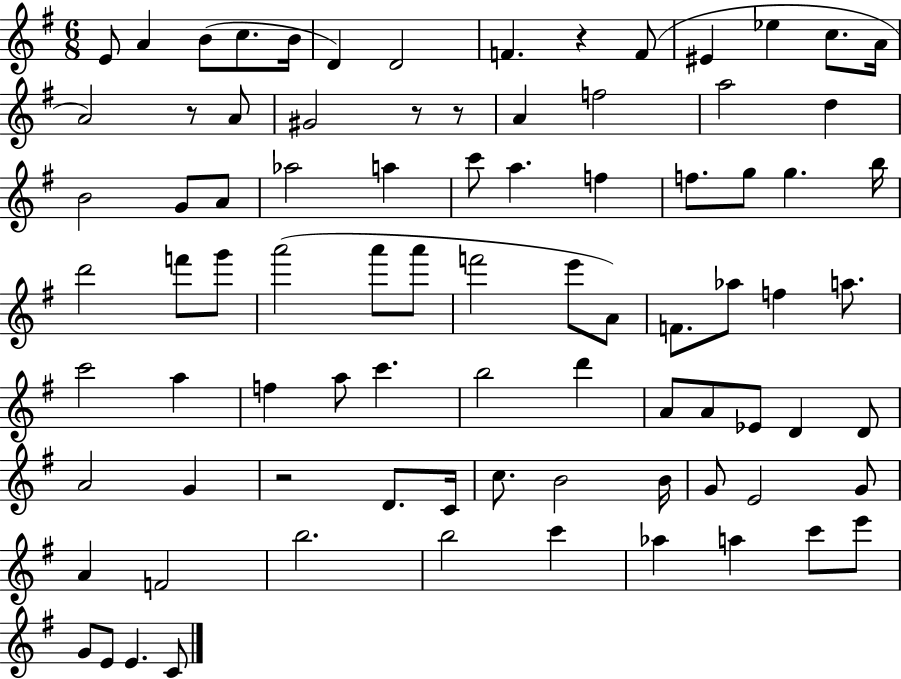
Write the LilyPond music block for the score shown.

{
  \clef treble
  \numericTimeSignature
  \time 6/8
  \key g \major
  e'8 a'4 b'8( c''8. b'16 | d'4) d'2 | f'4. r4 f'8( | eis'4 ees''4 c''8. a'16 | \break a'2) r8 a'8 | gis'2 r8 r8 | a'4 f''2 | a''2 d''4 | \break b'2 g'8 a'8 | aes''2 a''4 | c'''8 a''4. f''4 | f''8. g''8 g''4. b''16 | \break d'''2 f'''8 g'''8 | a'''2( a'''8 a'''8 | f'''2 e'''8 a'8) | f'8. aes''8 f''4 a''8. | \break c'''2 a''4 | f''4 a''8 c'''4. | b''2 d'''4 | a'8 a'8 ees'8 d'4 d'8 | \break a'2 g'4 | r2 d'8. c'16 | c''8. b'2 b'16 | g'8 e'2 g'8 | \break a'4 f'2 | b''2. | b''2 c'''4 | aes''4 a''4 c'''8 e'''8 | \break g'8 e'8 e'4. c'8 | \bar "|."
}